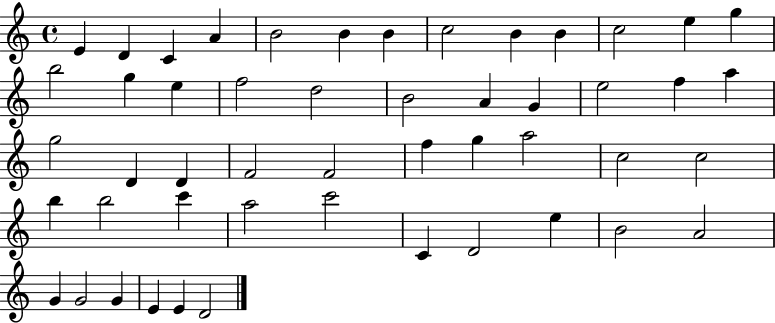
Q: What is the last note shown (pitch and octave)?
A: D4